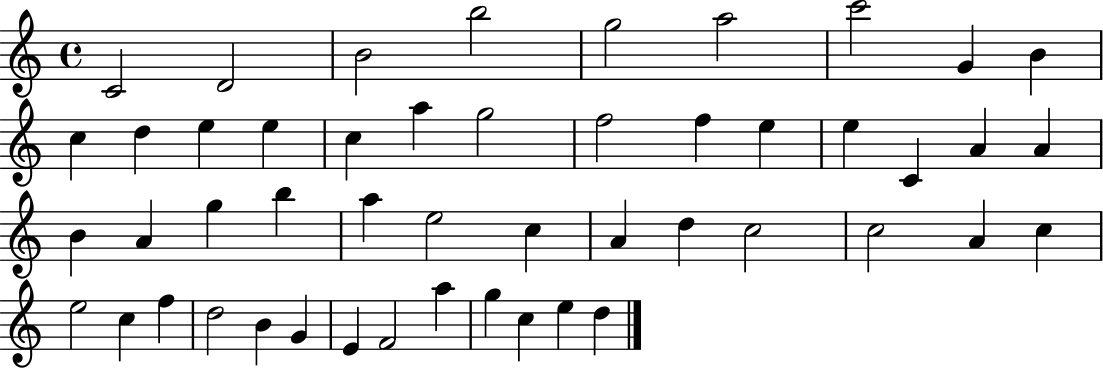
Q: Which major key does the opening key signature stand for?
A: C major